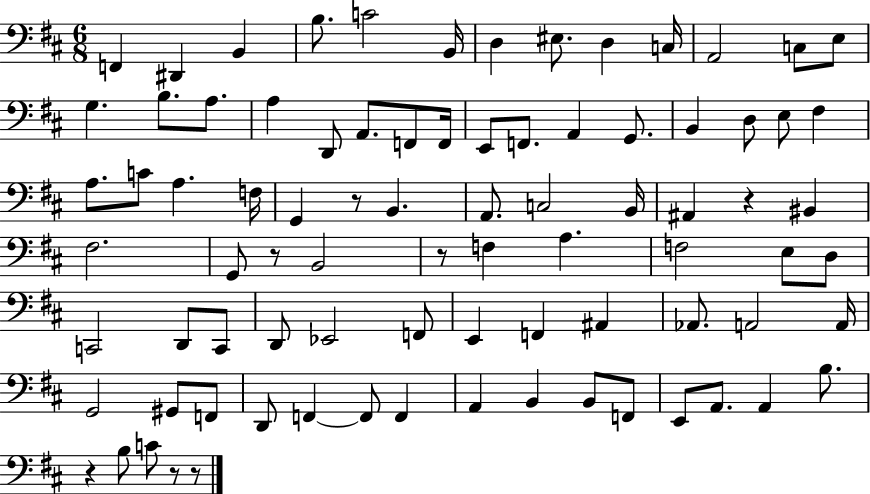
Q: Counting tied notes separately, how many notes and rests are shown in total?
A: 84